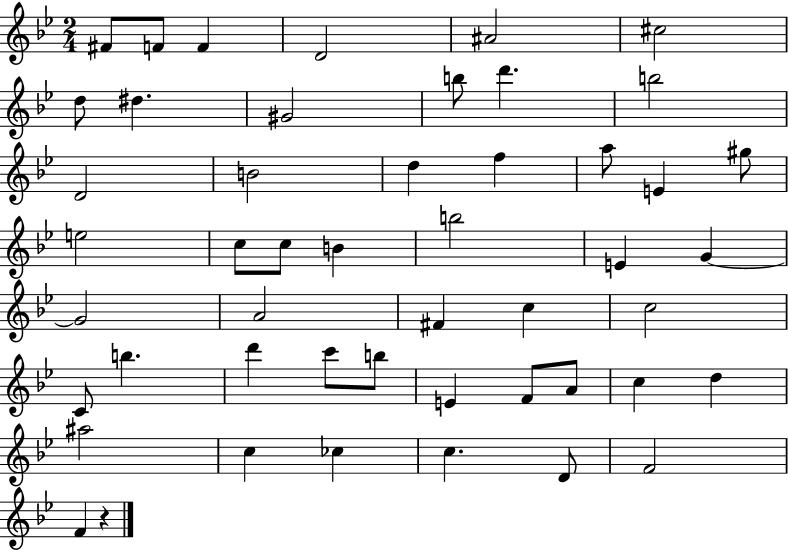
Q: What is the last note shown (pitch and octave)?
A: F4